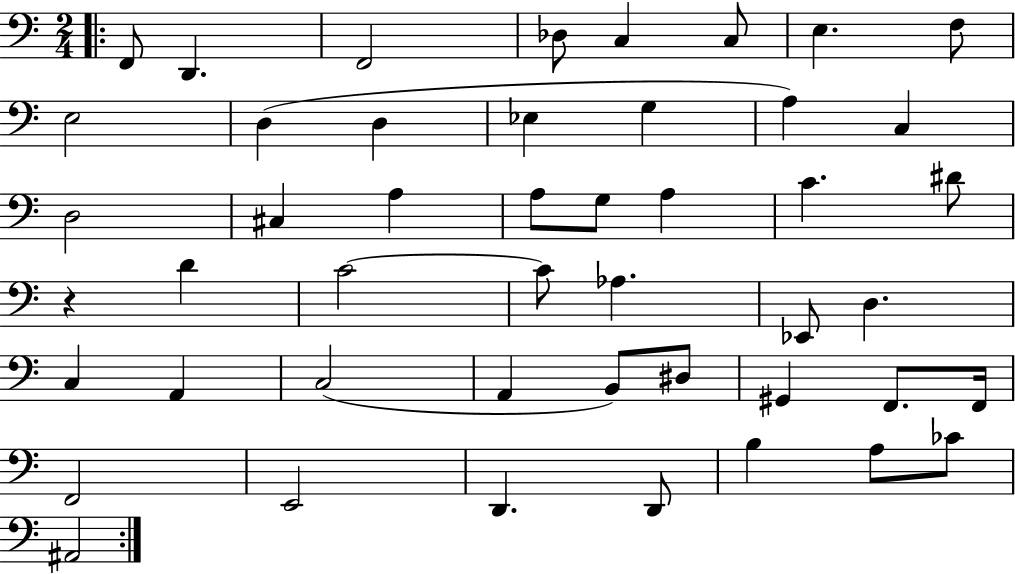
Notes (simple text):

F2/e D2/q. F2/h Db3/e C3/q C3/e E3/q. F3/e E3/h D3/q D3/q Eb3/q G3/q A3/q C3/q D3/h C#3/q A3/q A3/e G3/e A3/q C4/q. D#4/e R/q D4/q C4/h C4/e Ab3/q. Eb2/e D3/q. C3/q A2/q C3/h A2/q B2/e D#3/e G#2/q F2/e. F2/s F2/h E2/h D2/q. D2/e B3/q A3/e Cb4/e A#2/h